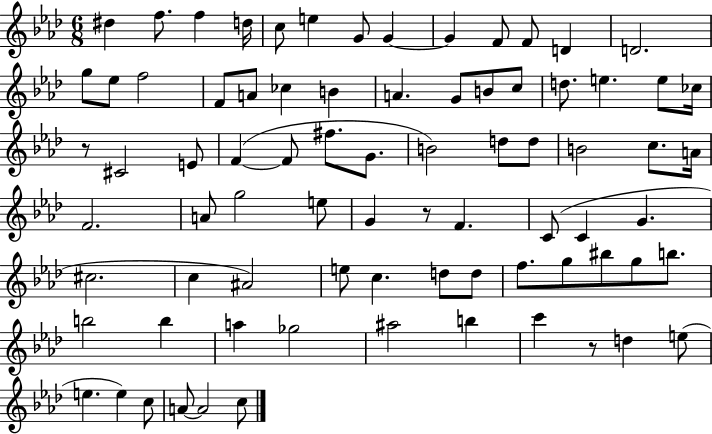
X:1
T:
M:6/8
L:1/8
K:Ab
^d2 f3/2 f2 =d/2 | c =e2 G G2- | G2 F F =D2 | =D6 |
g e f4 | F =A _c2 =B2 | =A3 G =B c | =d3/2 =e3 =e _c/2 |
z ^C4 =E | (F2- F ^f3/2 G3/2 | =B4) =d =d | =B4 c3/2 =A/2 |
F6 | =A g4 =e | G2 z F3 | (C C2 G3 |
^c6 | c2 ^A4) | =e c3 =d =d | f3/2 g ^b g =b3/2 |
=b4 =b2 | =a2 _g4 | ^a4 =b2 | c'2 z =d2 (=e |
=e3 =e2) c | =A- =A4 c |]